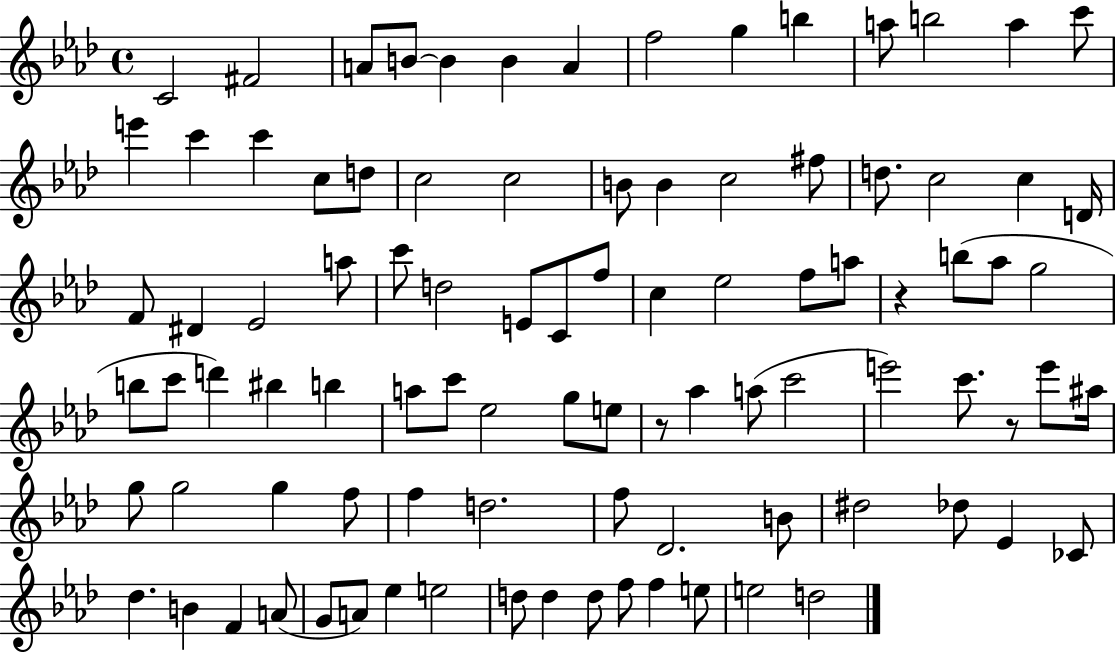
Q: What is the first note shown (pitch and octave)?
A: C4